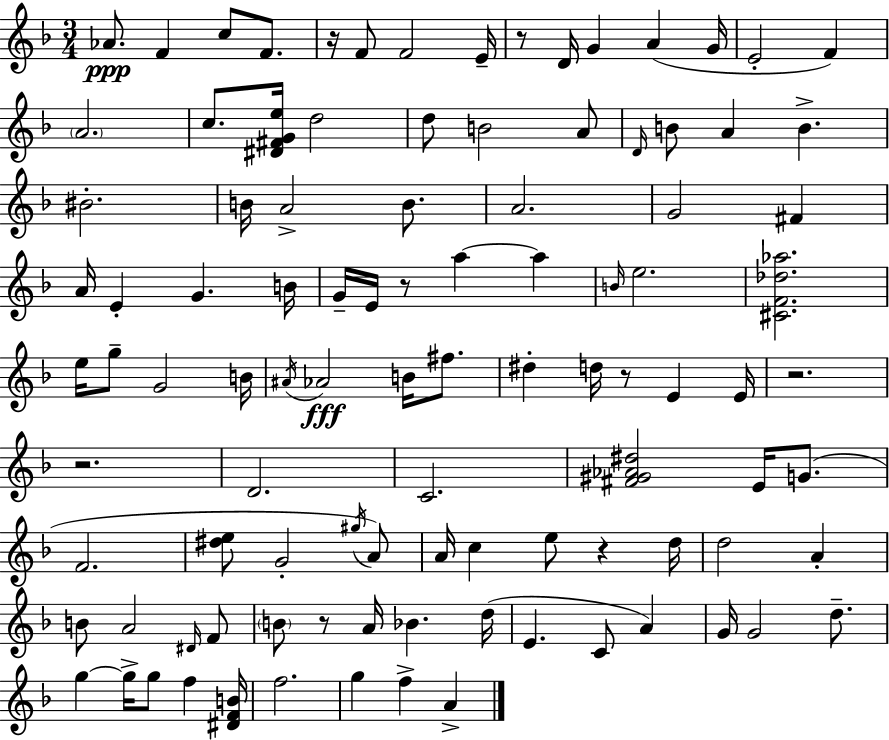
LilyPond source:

{
  \clef treble
  \numericTimeSignature
  \time 3/4
  \key f \major
  aes'8.\ppp f'4 c''8 f'8. | r16 f'8 f'2 e'16-- | r8 d'16 g'4 a'4( g'16 | e'2-. f'4) | \break \parenthesize a'2. | c''8. <dis' fis' g' e''>16 d''2 | d''8 b'2 a'8 | \grace { d'16 } b'8 a'4 b'4.-> | \break bis'2.-. | b'16 a'2-> b'8. | a'2. | g'2 fis'4 | \break a'16 e'4-. g'4. b'16 | g'16-- e'16 r8 a''4~ a''4 | \grace { b'16 } e''2. | <cis' f' des'' aes''>2. | \break e''16 g''8-- g'2 b'16 | \acciaccatura { ais'16 } aes'2\fff b'16 fis''8. | dis''4-. d''16 r8 e'4 e'16 | r2. | \break r2. | d'2. | c'2. | <fis' gis' aes' dis''>2 e'16 g'8.( | \break f'2. | <dis'' e''>8 g'2-. \acciaccatura { gis''16 }) a'8 | a'16 c''4 e''8 r4 d''16 | d''2 a'4-. | \break b'8 a'2 \grace { dis'16 } f'8 | \parenthesize b'8 r8 a'16 bes'4. d''16( | e'4. c'8 a'4) | g'16 g'2 d''8.-- | \break g''4~ g''16-> g''8 f''4 <dis' f' b'>16 | f''2. | g''4 f''4-> a'4-> | \bar "|."
}